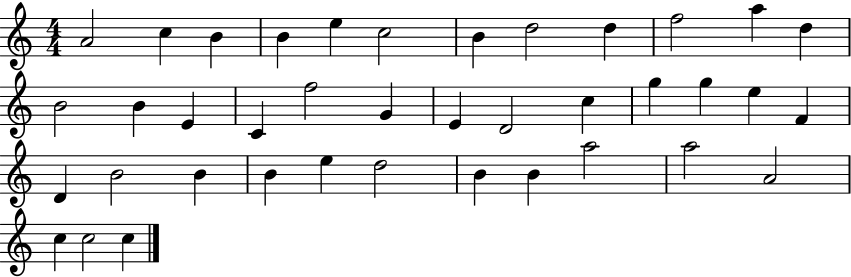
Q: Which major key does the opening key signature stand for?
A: C major